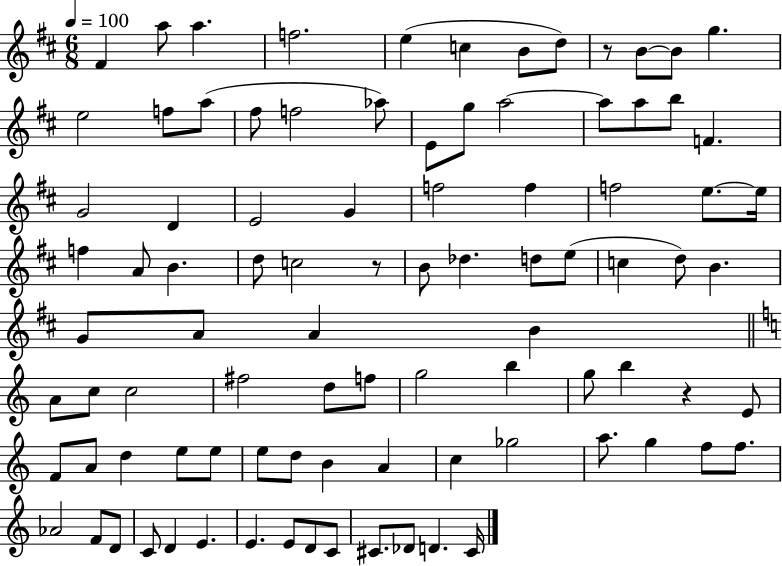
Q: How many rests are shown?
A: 3